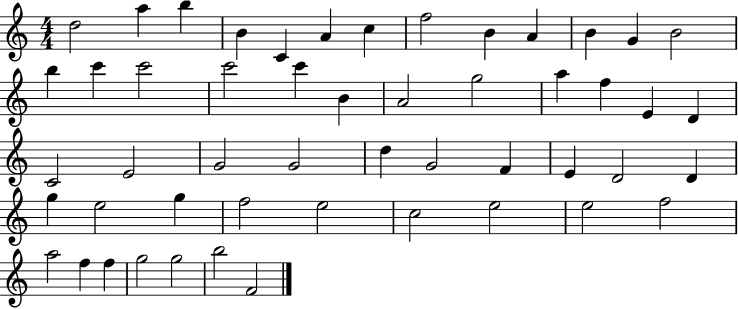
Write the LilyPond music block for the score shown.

{
  \clef treble
  \numericTimeSignature
  \time 4/4
  \key c \major
  d''2 a''4 b''4 | b'4 c'4 a'4 c''4 | f''2 b'4 a'4 | b'4 g'4 b'2 | \break b''4 c'''4 c'''2 | c'''2 c'''4 b'4 | a'2 g''2 | a''4 f''4 e'4 d'4 | \break c'2 e'2 | g'2 g'2 | d''4 g'2 f'4 | e'4 d'2 d'4 | \break g''4 e''2 g''4 | f''2 e''2 | c''2 e''2 | e''2 f''2 | \break a''2 f''4 f''4 | g''2 g''2 | b''2 f'2 | \bar "|."
}